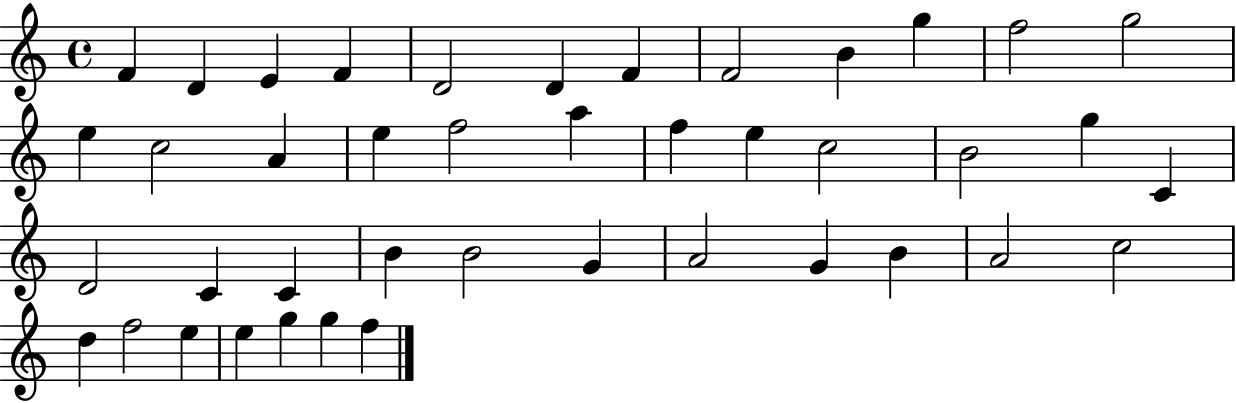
F4/q D4/q E4/q F4/q D4/h D4/q F4/q F4/h B4/q G5/q F5/h G5/h E5/q C5/h A4/q E5/q F5/h A5/q F5/q E5/q C5/h B4/h G5/q C4/q D4/h C4/q C4/q B4/q B4/h G4/q A4/h G4/q B4/q A4/h C5/h D5/q F5/h E5/q E5/q G5/q G5/q F5/q